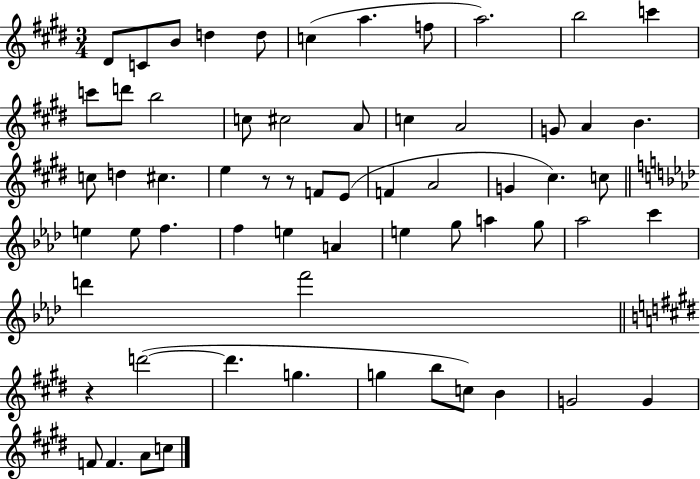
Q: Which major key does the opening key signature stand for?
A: E major